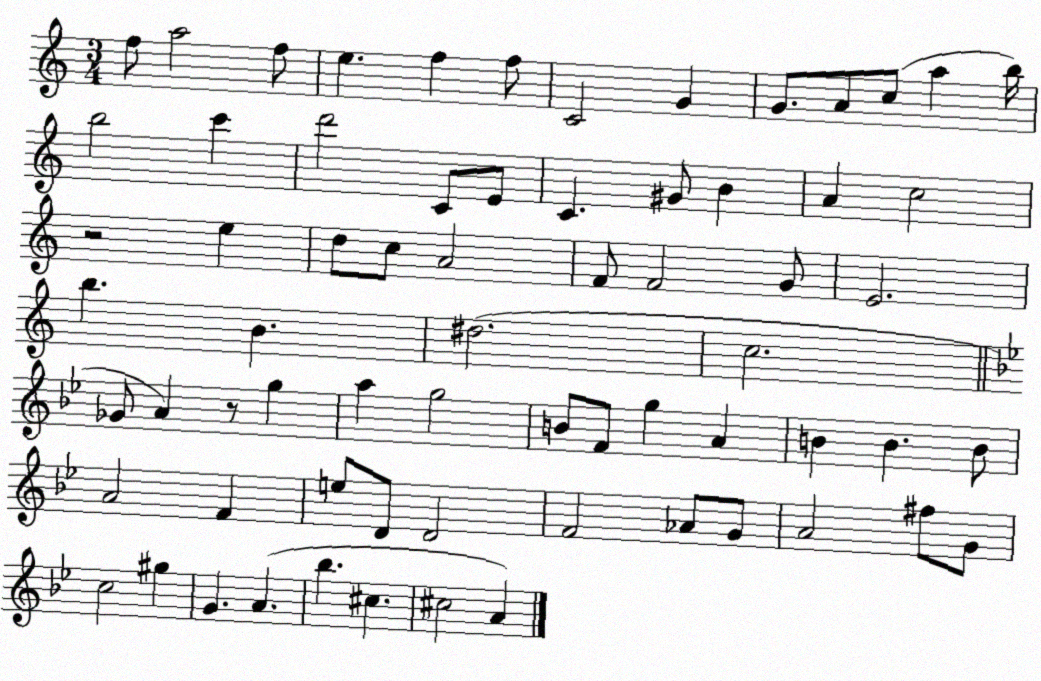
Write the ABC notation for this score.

X:1
T:
M:3/4
L:1/8
K:C
f a4 f | e3 f2 f | C4 G2 | G3/2 A (c a2 b/2) |
b4 c'2 | d'4 C E | C3 ^G B2 | A2 c4 |
z4 e2 | d c A4 | F F4 G | E6 |
b3 B3 | (^d6 | c6 ||
K:Bb
_G A2) z =g2 | a2 g4 | =B F g2 A2 | =B2 =B3 =B |
A4 F2 | =e D D4 | F4 _A G | A4 ^f G |
c4 ^g2 | G3 (A3 | b3 ^c3 | ^c4 A2) |]